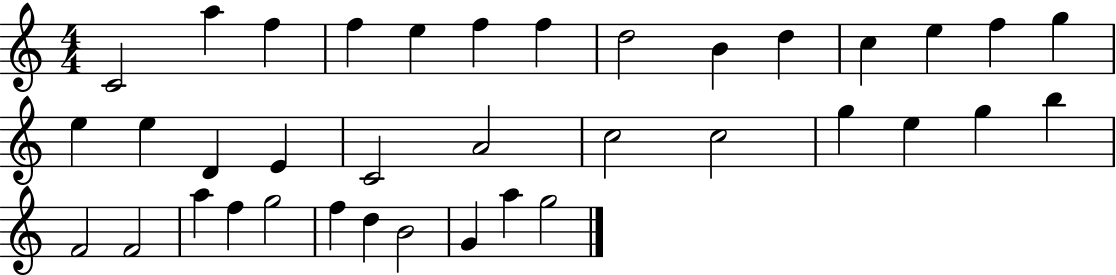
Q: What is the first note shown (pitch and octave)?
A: C4